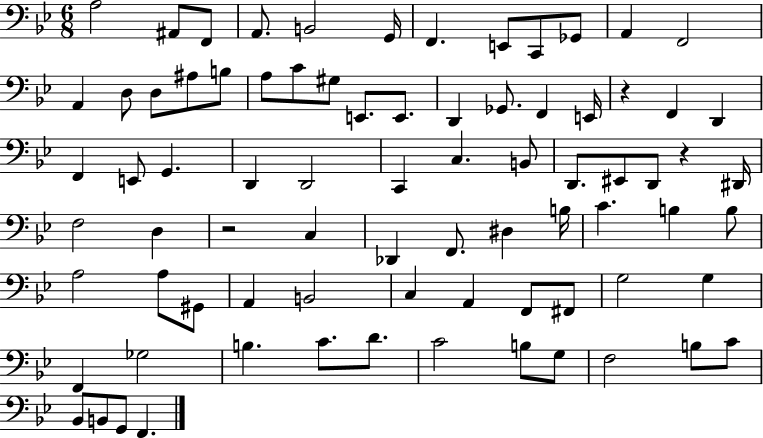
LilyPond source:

{
  \clef bass
  \numericTimeSignature
  \time 6/8
  \key bes \major
  a2 ais,8 f,8 | a,8. b,2 g,16 | f,4. e,8 c,8 ges,8 | a,4 f,2 | \break a,4 d8 d8 ais8 b8 | a8 c'8 gis8 e,8. e,8. | d,4 ges,8. f,4 e,16 | r4 f,4 d,4 | \break f,4 e,8 g,4. | d,4 d,2 | c,4 c4. b,8 | d,8. eis,8 d,8 r4 dis,16 | \break f2 d4 | r2 c4 | des,4 f,8. dis4 b16 | c'4. b4 b8 | \break a2 a8 gis,8 | a,4 b,2 | c4 a,4 f,8 fis,8 | g2 g4 | \break f,4 ges2 | b4. c'8. d'8. | c'2 b8 g8 | f2 b8 c'8 | \break bes,8 b,8 g,8 f,4. | \bar "|."
}